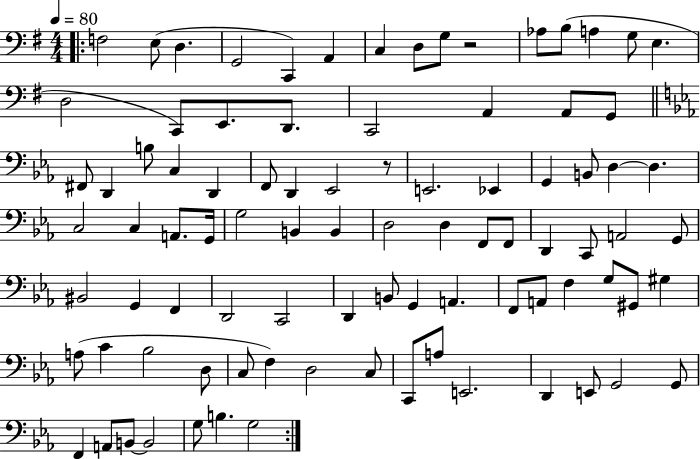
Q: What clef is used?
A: bass